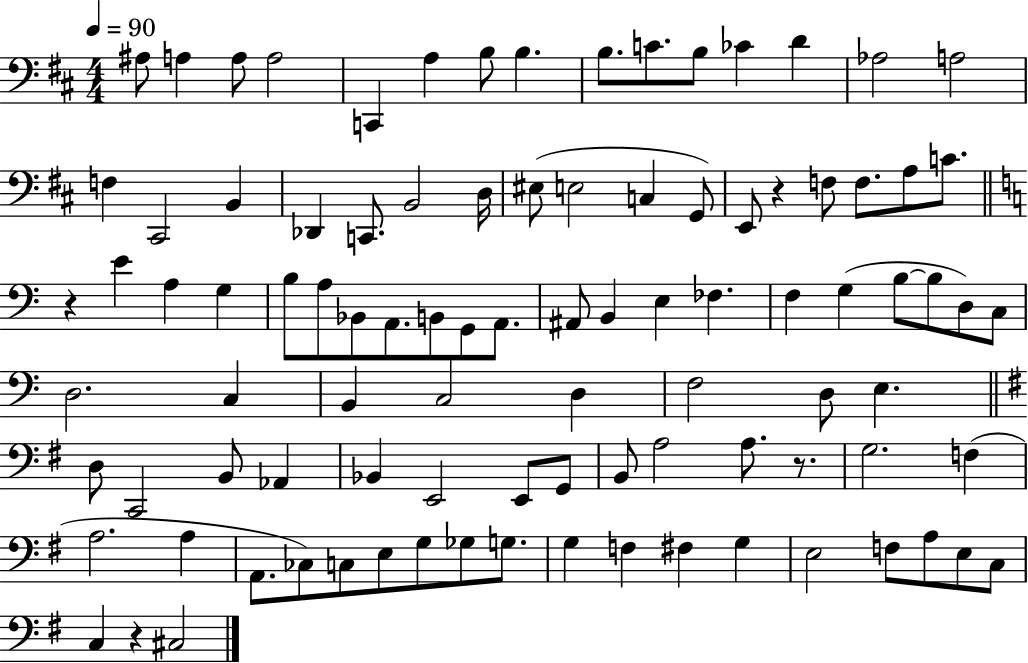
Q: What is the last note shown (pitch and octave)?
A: C#3